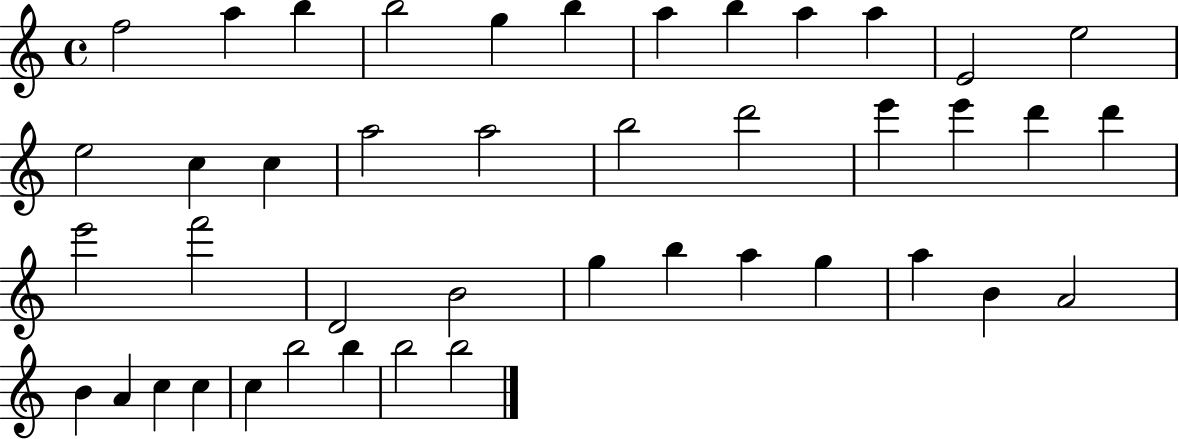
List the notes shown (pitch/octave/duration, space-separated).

F5/h A5/q B5/q B5/h G5/q B5/q A5/q B5/q A5/q A5/q E4/h E5/h E5/h C5/q C5/q A5/h A5/h B5/h D6/h E6/q E6/q D6/q D6/q E6/h F6/h D4/h B4/h G5/q B5/q A5/q G5/q A5/q B4/q A4/h B4/q A4/q C5/q C5/q C5/q B5/h B5/q B5/h B5/h